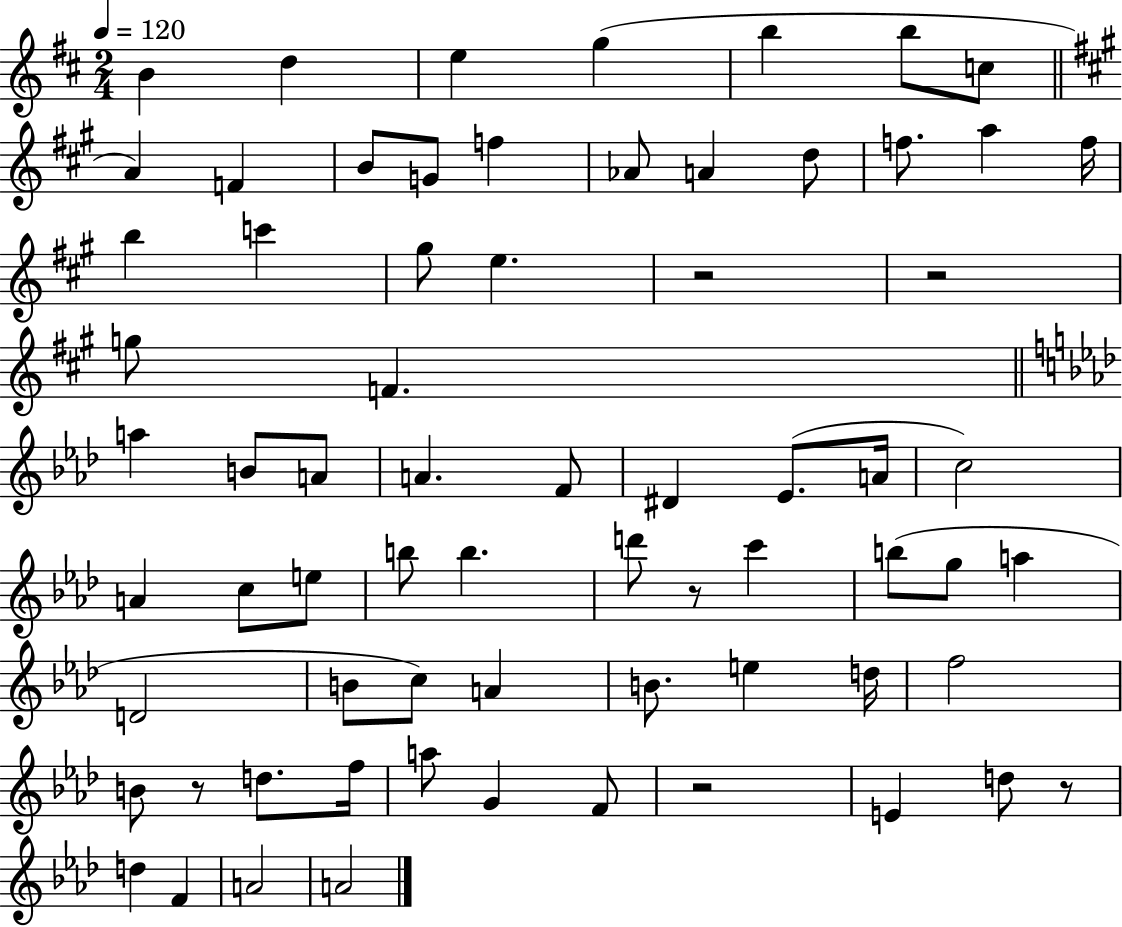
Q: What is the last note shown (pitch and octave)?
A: A4